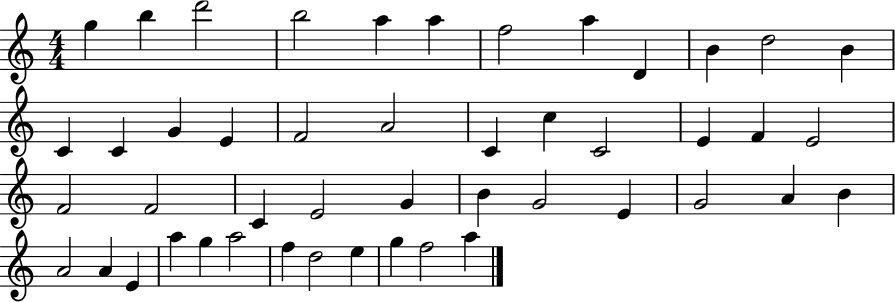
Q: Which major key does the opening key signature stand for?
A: C major